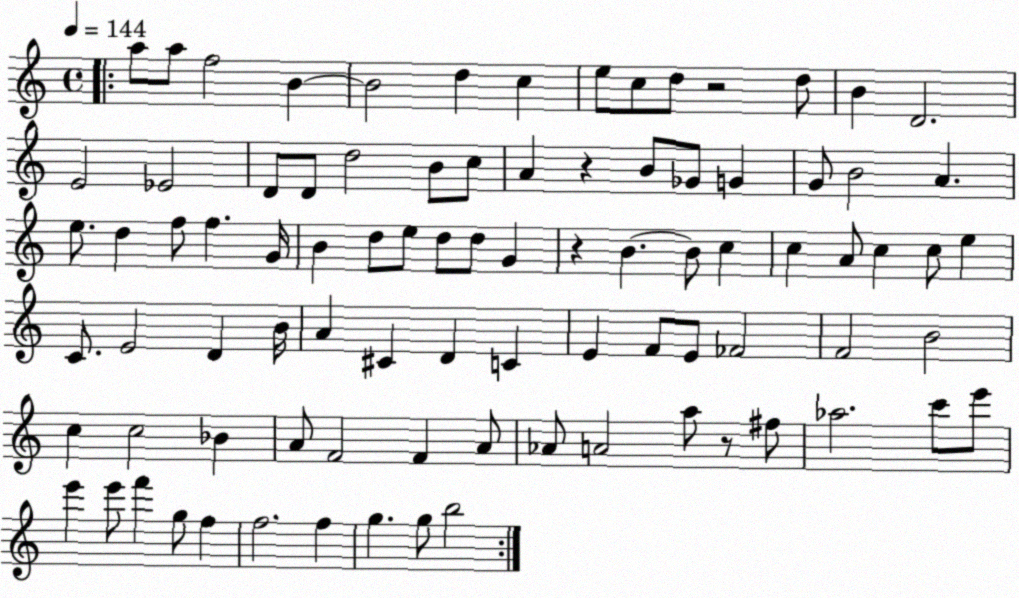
X:1
T:
M:C
L:1/8
Q:1/4=144
K:C
|: a a f4 B2- | B4 d2 c2 | e c d z4 d | B2 D6 |
E4 _E4 | D D d4 B c | A2 z2 B _G =G2 | G B4 A3 |
e3/2 d2 f f3 G/2 | B2 d e d d G2 | z2 B3- B c2 | c2 A c2 c e2 |
C3/2 E4 D2 B/2 | A2 ^C2 D2 =C2 | E2 F E _F4 | F4 B4 |
c2 c4 _B2 | A F4 F2 A | _A =A4 =a z ^f | _a6 c' e' |
e'2 e' f'2 g f2 | f6 f2 | g3 g b4 :|